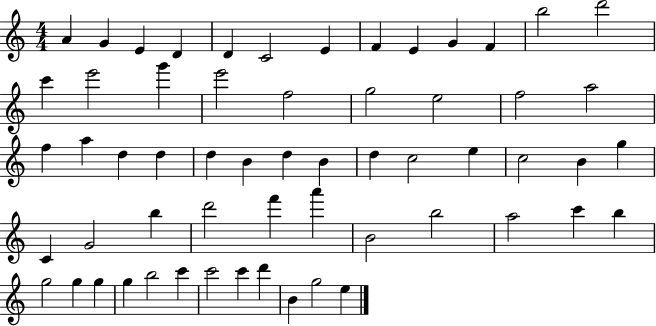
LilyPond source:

{
  \clef treble
  \numericTimeSignature
  \time 4/4
  \key c \major
  a'4 g'4 e'4 d'4 | d'4 c'2 e'4 | f'4 e'4 g'4 f'4 | b''2 d'''2 | \break c'''4 e'''2 g'''4 | e'''2 f''2 | g''2 e''2 | f''2 a''2 | \break f''4 a''4 d''4 d''4 | d''4 b'4 d''4 b'4 | d''4 c''2 e''4 | c''2 b'4 g''4 | \break c'4 g'2 b''4 | d'''2 f'''4 a'''4 | b'2 b''2 | a''2 c'''4 b''4 | \break g''2 g''4 g''4 | g''4 b''2 c'''4 | c'''2 c'''4 d'''4 | b'4 g''2 e''4 | \break \bar "|."
}